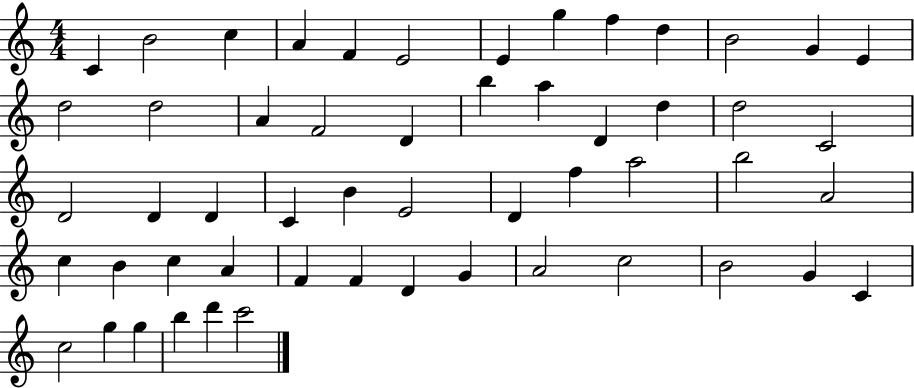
C4/q B4/h C5/q A4/q F4/q E4/h E4/q G5/q F5/q D5/q B4/h G4/q E4/q D5/h D5/h A4/q F4/h D4/q B5/q A5/q D4/q D5/q D5/h C4/h D4/h D4/q D4/q C4/q B4/q E4/h D4/q F5/q A5/h B5/h A4/h C5/q B4/q C5/q A4/q F4/q F4/q D4/q G4/q A4/h C5/h B4/h G4/q C4/q C5/h G5/q G5/q B5/q D6/q C6/h